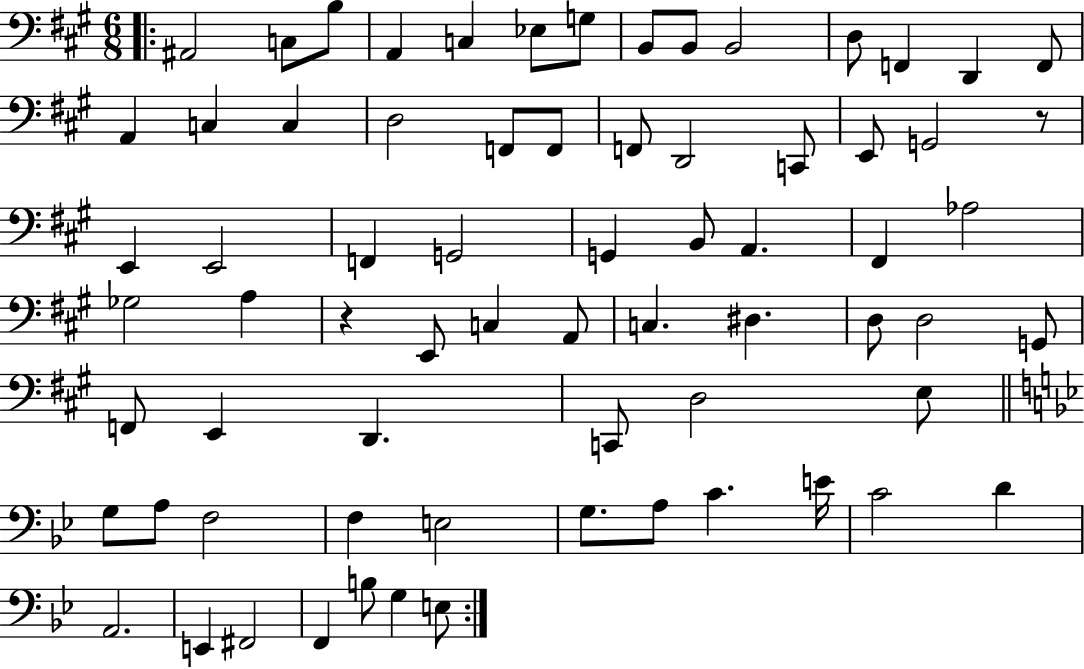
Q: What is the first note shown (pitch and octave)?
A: A#2